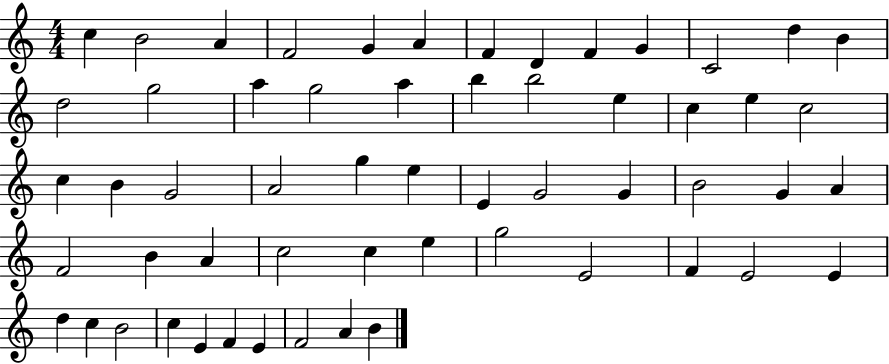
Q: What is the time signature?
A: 4/4